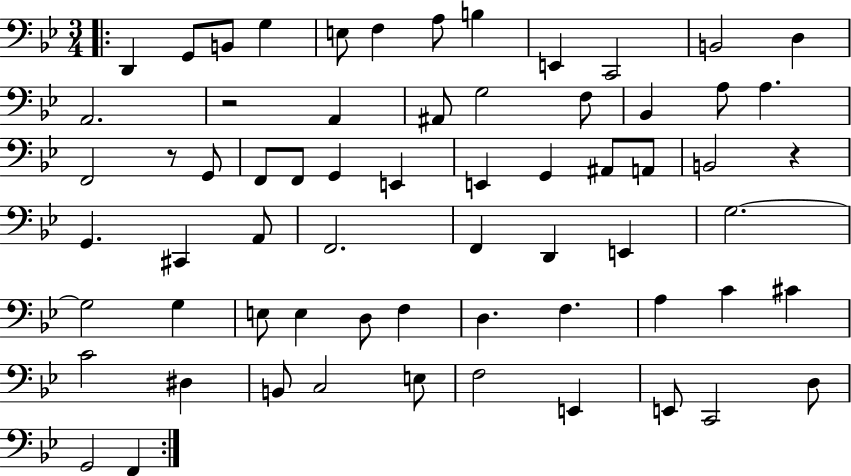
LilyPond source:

{
  \clef bass
  \numericTimeSignature
  \time 3/4
  \key bes \major
  \repeat volta 2 { \bar ".|:" d,4 g,8 b,8 g4 | e8 f4 a8 b4 | e,4 c,2 | b,2 d4 | \break a,2. | r2 a,4 | ais,8 g2 f8 | bes,4 a8 a4. | \break f,2 r8 g,8 | f,8 f,8 g,4 e,4 | e,4 g,4 ais,8 a,8 | b,2 r4 | \break g,4. cis,4 a,8 | f,2. | f,4 d,4 e,4 | g2.~ | \break g2 g4 | e8 e4 d8 f4 | d4. f4. | a4 c'4 cis'4 | \break c'2 dis4 | b,8 c2 e8 | f2 e,4 | e,8 c,2 d8 | \break g,2 f,4 | }
}